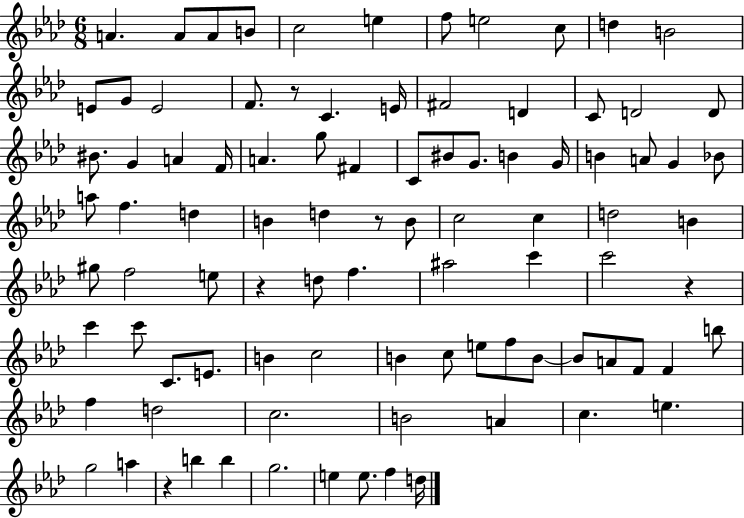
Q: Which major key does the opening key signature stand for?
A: Ab major